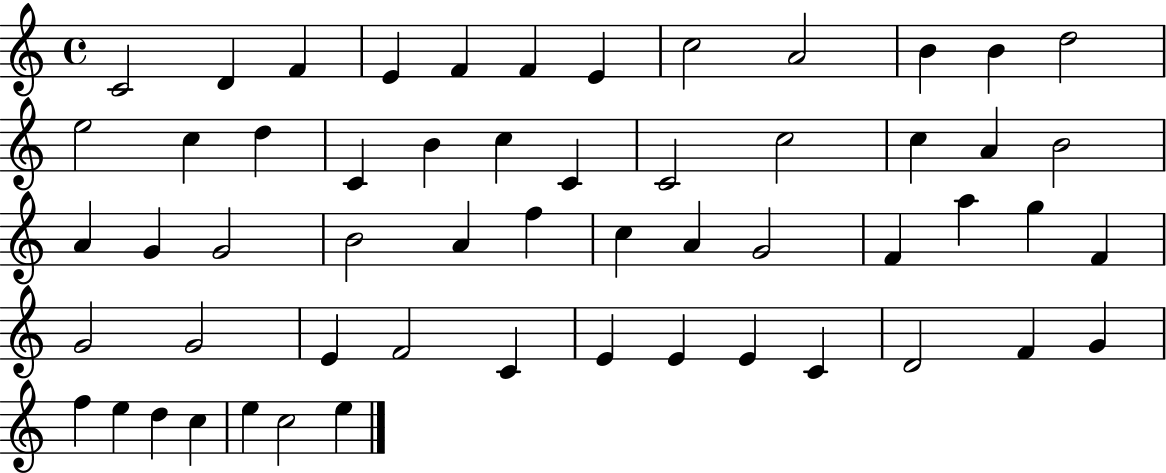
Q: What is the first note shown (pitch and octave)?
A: C4